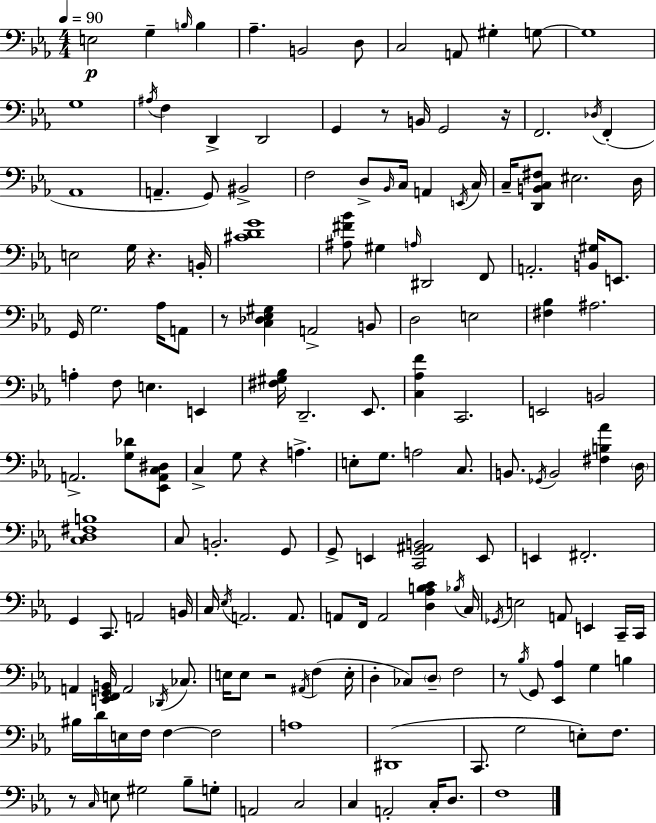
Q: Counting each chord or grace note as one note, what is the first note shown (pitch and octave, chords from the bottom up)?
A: E3